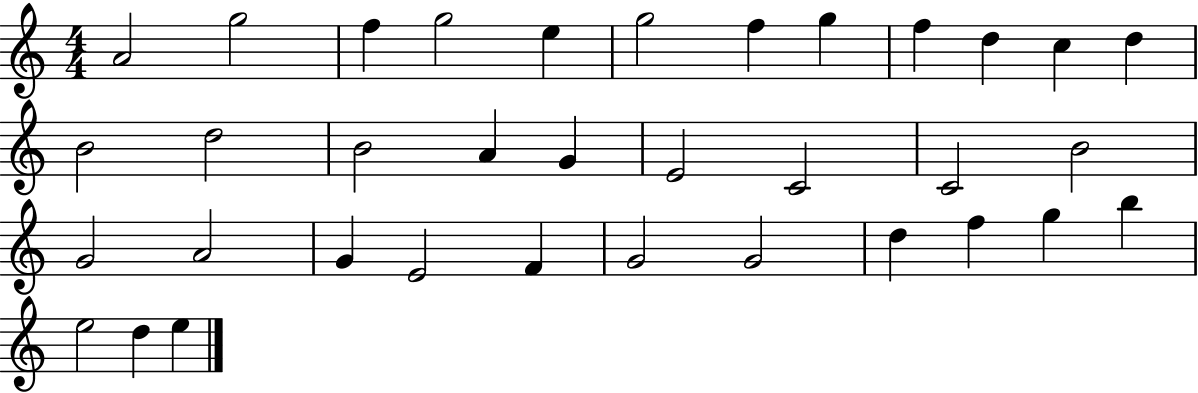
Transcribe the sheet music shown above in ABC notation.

X:1
T:
M:4/4
L:1/8
K:C
A4 g4 | f2 g4 e2 | g4 f2 g2 | f2 d2 c2 d2 |
B4 d4 | B4 A2 G2 | E4 C4 | C4 B4 |
G4 A4 | G2 E4 F2 | G4 G4 | d2 f2 g2 b2 |
e4 d2 e2 |]